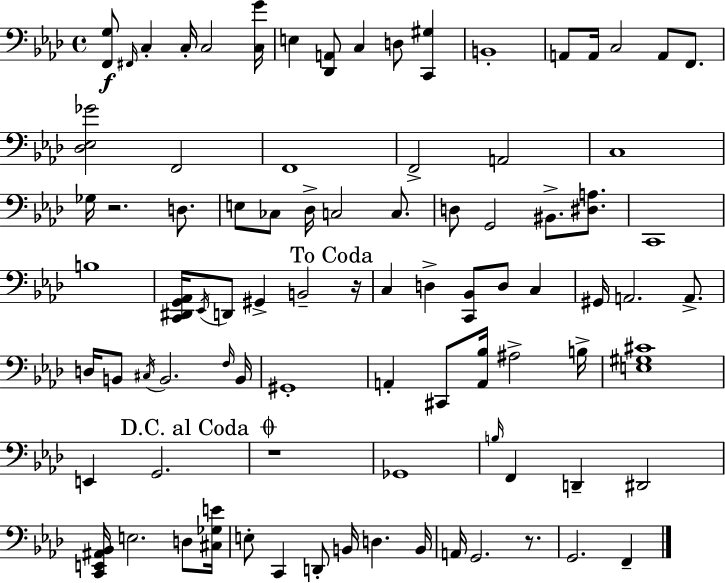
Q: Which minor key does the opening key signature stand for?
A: F minor